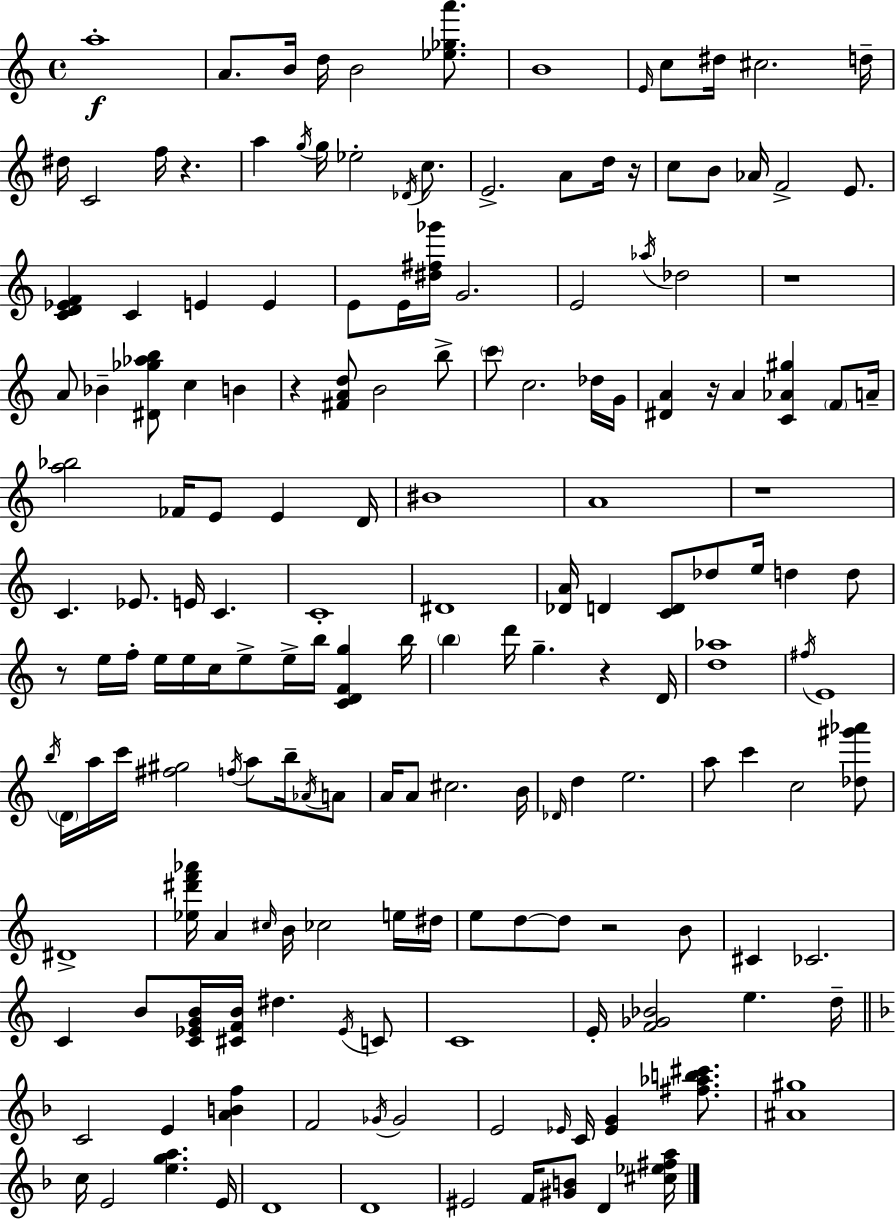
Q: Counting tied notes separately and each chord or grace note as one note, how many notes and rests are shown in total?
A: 173